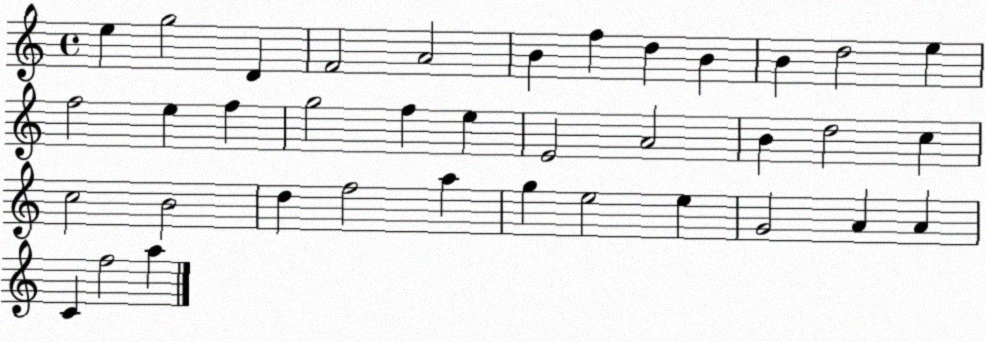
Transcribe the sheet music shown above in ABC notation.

X:1
T:
M:C
L:1/8
K:C
e2 g4 D2 | F4 A4 | B2 f2 d2 B2 | B2 d4 e2 |
f4 e2 f2 | g4 f2 e2 | E4 A4 | B2 d4 c2 |
c4 B4 | d2 f4 a2 | g2 e4 e2 | G4 A2 A2 |
C2 f4 a2 |]